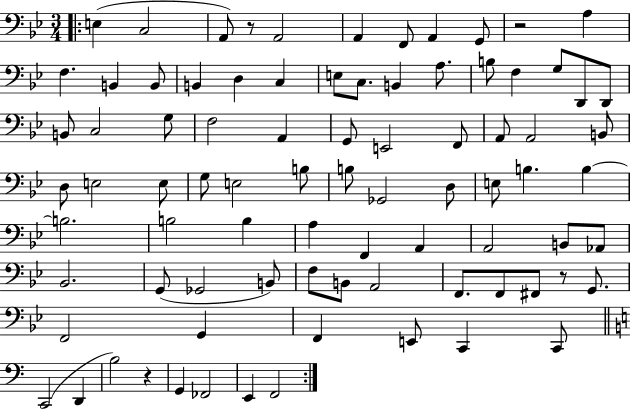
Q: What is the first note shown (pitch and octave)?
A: E3